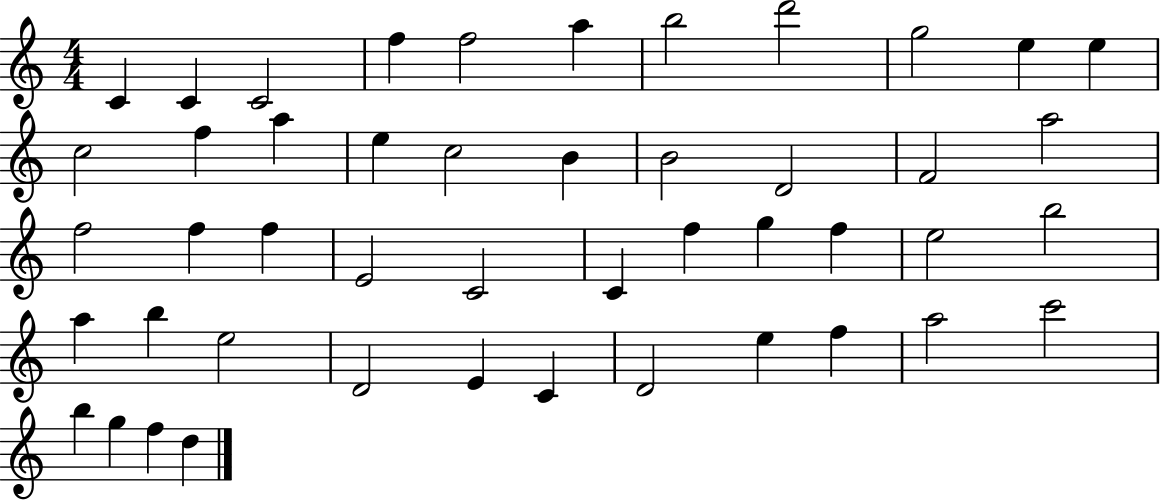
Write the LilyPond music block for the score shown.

{
  \clef treble
  \numericTimeSignature
  \time 4/4
  \key c \major
  c'4 c'4 c'2 | f''4 f''2 a''4 | b''2 d'''2 | g''2 e''4 e''4 | \break c''2 f''4 a''4 | e''4 c''2 b'4 | b'2 d'2 | f'2 a''2 | \break f''2 f''4 f''4 | e'2 c'2 | c'4 f''4 g''4 f''4 | e''2 b''2 | \break a''4 b''4 e''2 | d'2 e'4 c'4 | d'2 e''4 f''4 | a''2 c'''2 | \break b''4 g''4 f''4 d''4 | \bar "|."
}